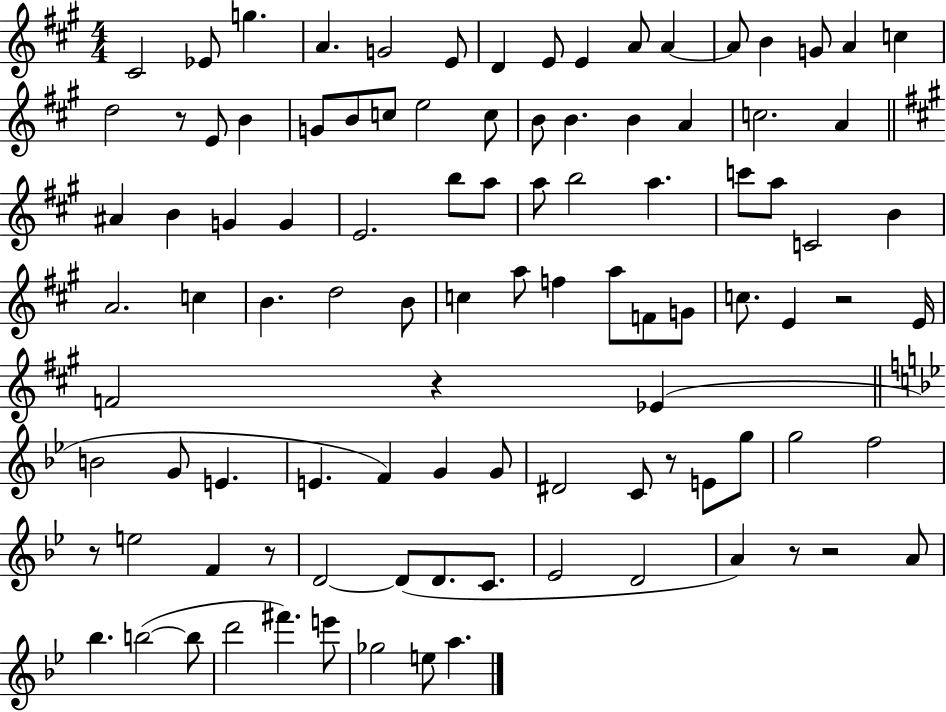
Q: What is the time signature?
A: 4/4